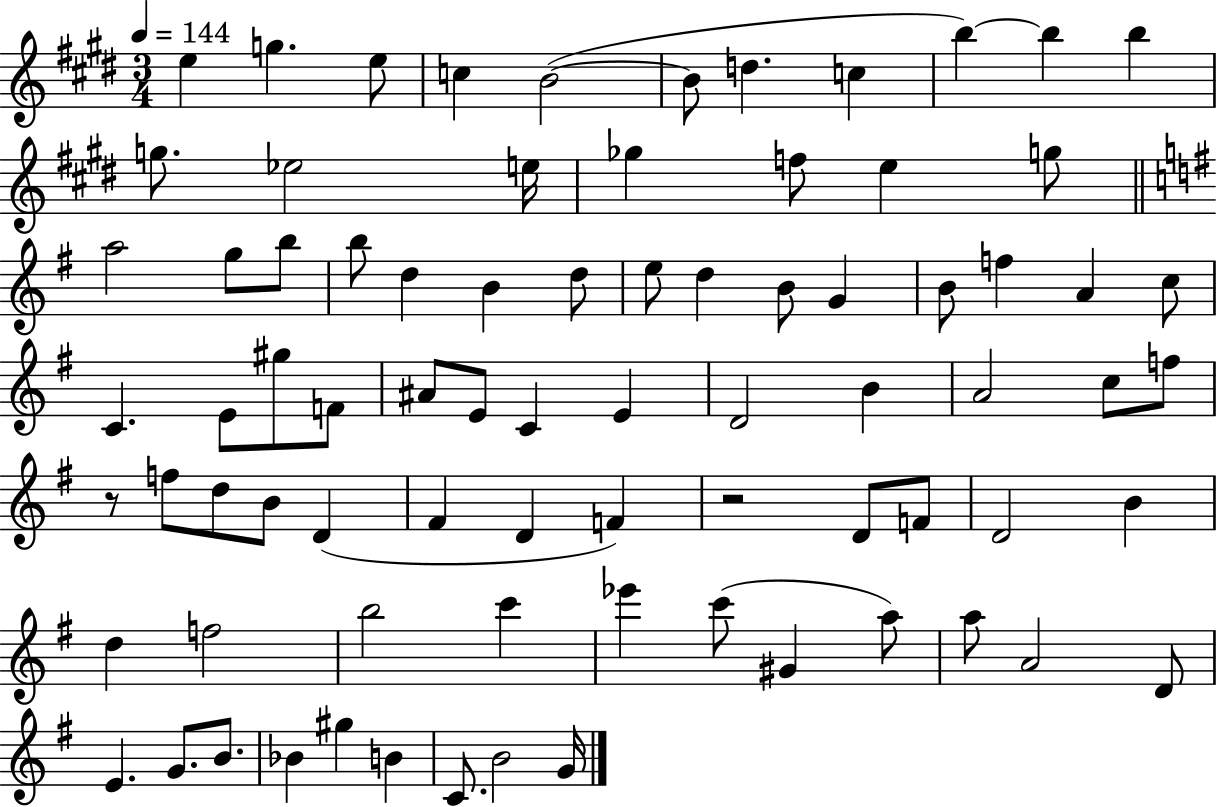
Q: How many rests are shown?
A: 2